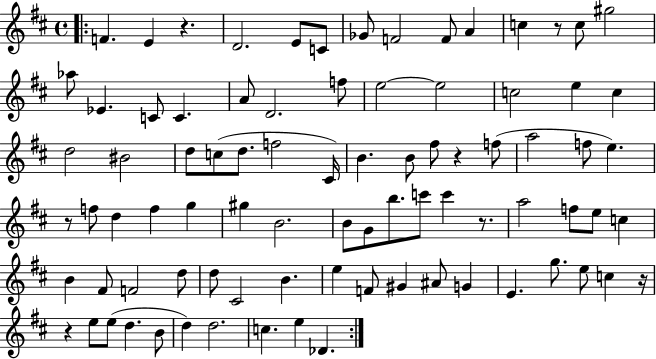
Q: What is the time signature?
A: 4/4